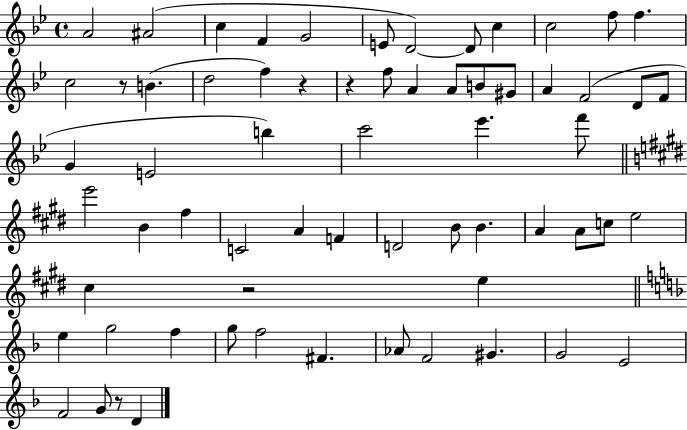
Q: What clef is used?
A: treble